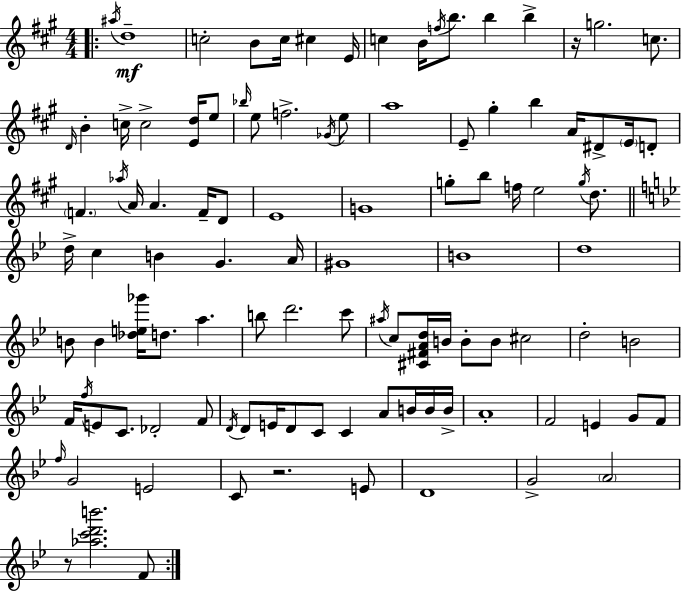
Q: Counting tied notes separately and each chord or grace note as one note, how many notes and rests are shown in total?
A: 107